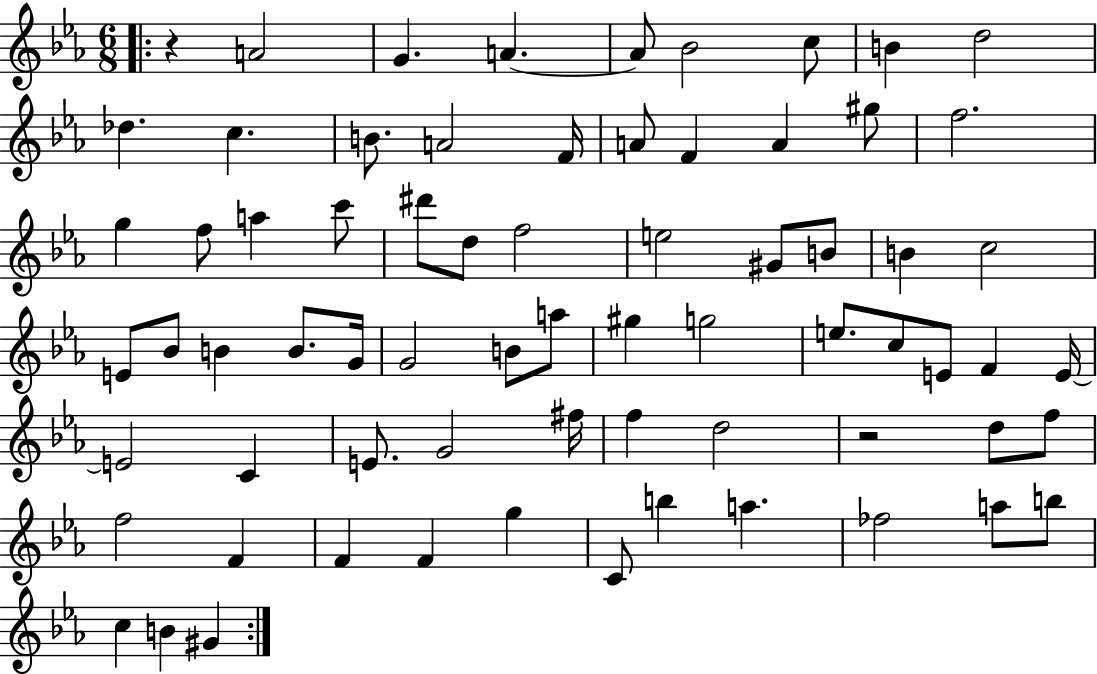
{
  \clef treble
  \numericTimeSignature
  \time 6/8
  \key ees \major
  \repeat volta 2 { \bar ".|:" r4 a'2 | g'4. a'4.~ | a'8 bes'2 c''8 | b'4 d''2 | \break des''4. c''4. | b'8. a'2 f'16 | a'8 f'4 a'4 gis''8 | f''2. | \break g''4 f''8 a''4 c'''8 | dis'''8 d''8 f''2 | e''2 gis'8 b'8 | b'4 c''2 | \break e'8 bes'8 b'4 b'8. g'16 | g'2 b'8 a''8 | gis''4 g''2 | e''8. c''8 e'8 f'4 e'16~ | \break e'2 c'4 | e'8. g'2 fis''16 | f''4 d''2 | r2 d''8 f''8 | \break f''2 f'4 | f'4 f'4 g''4 | c'8 b''4 a''4. | fes''2 a''8 b''8 | \break c''4 b'4 gis'4 | }
}